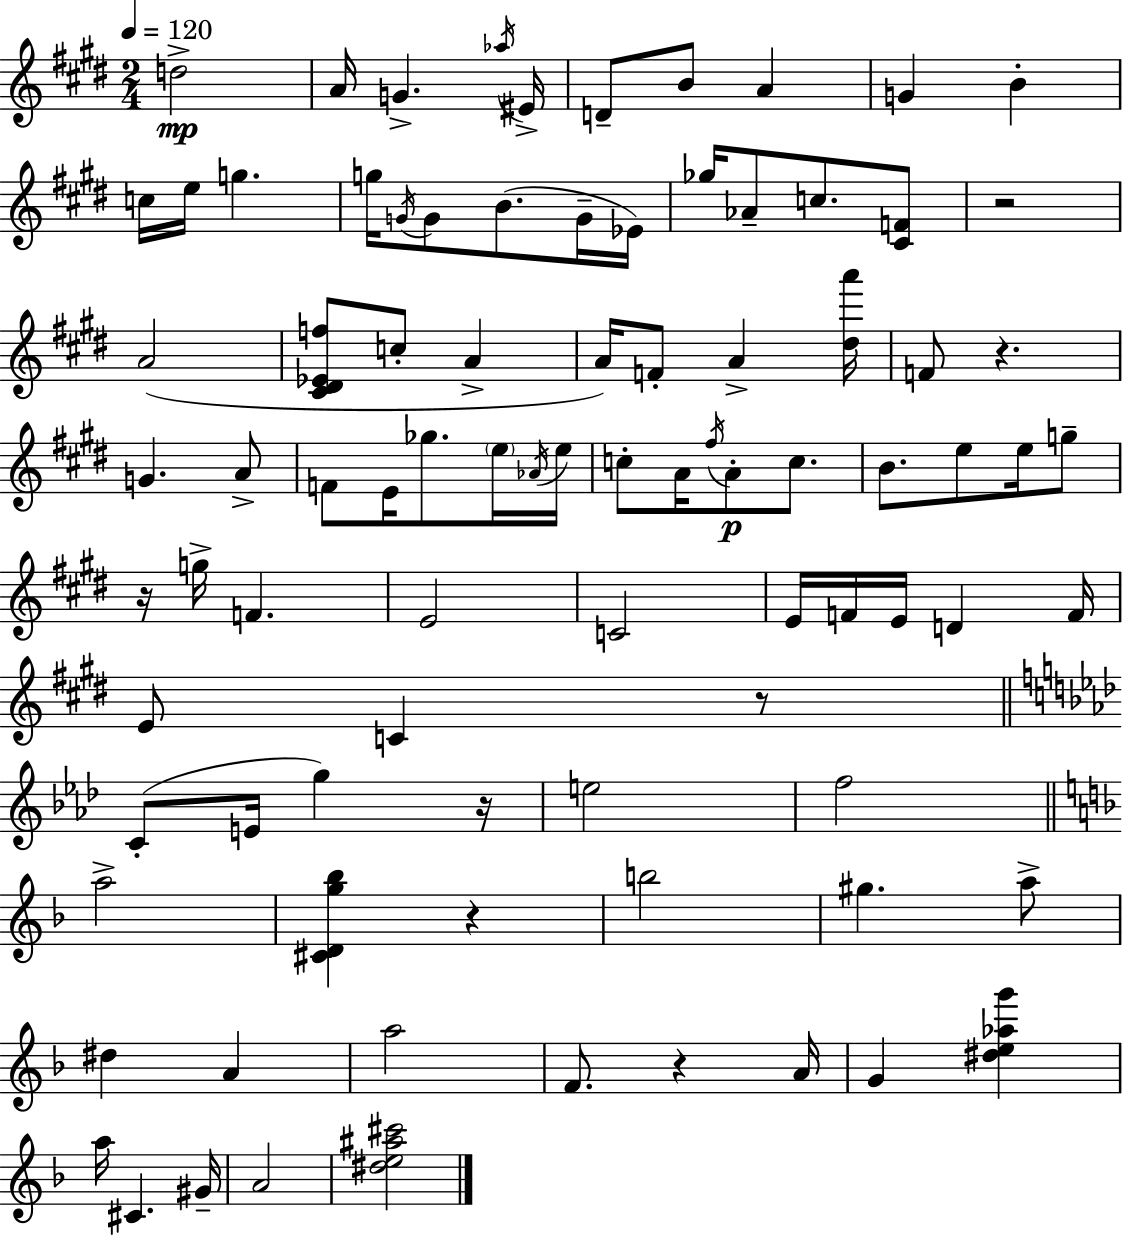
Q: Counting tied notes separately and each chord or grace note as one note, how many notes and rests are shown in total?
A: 89